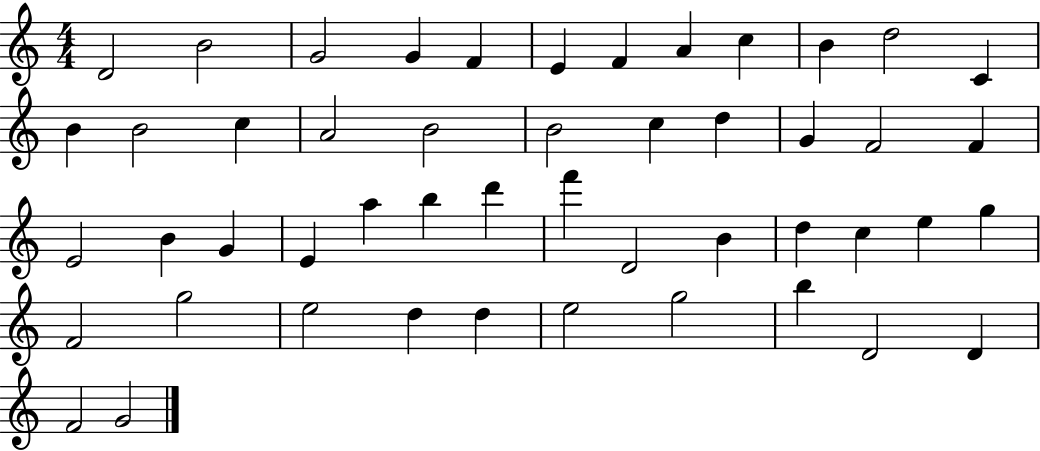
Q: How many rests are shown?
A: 0